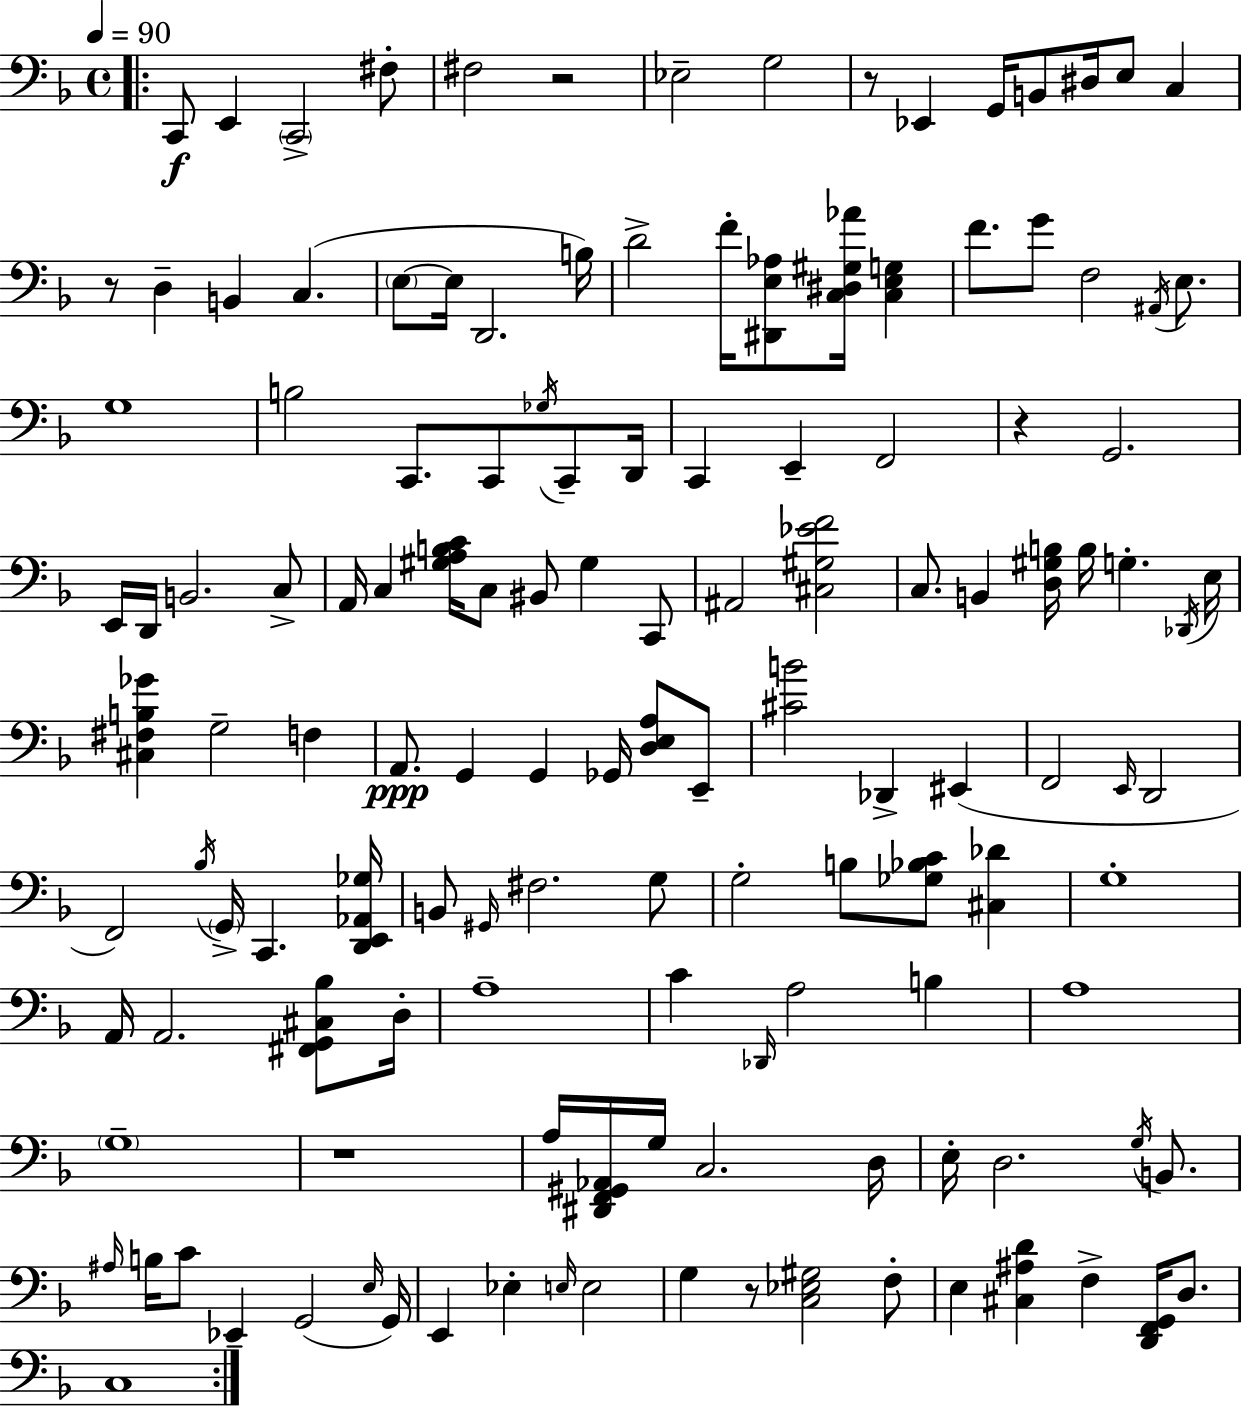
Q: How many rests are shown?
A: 6